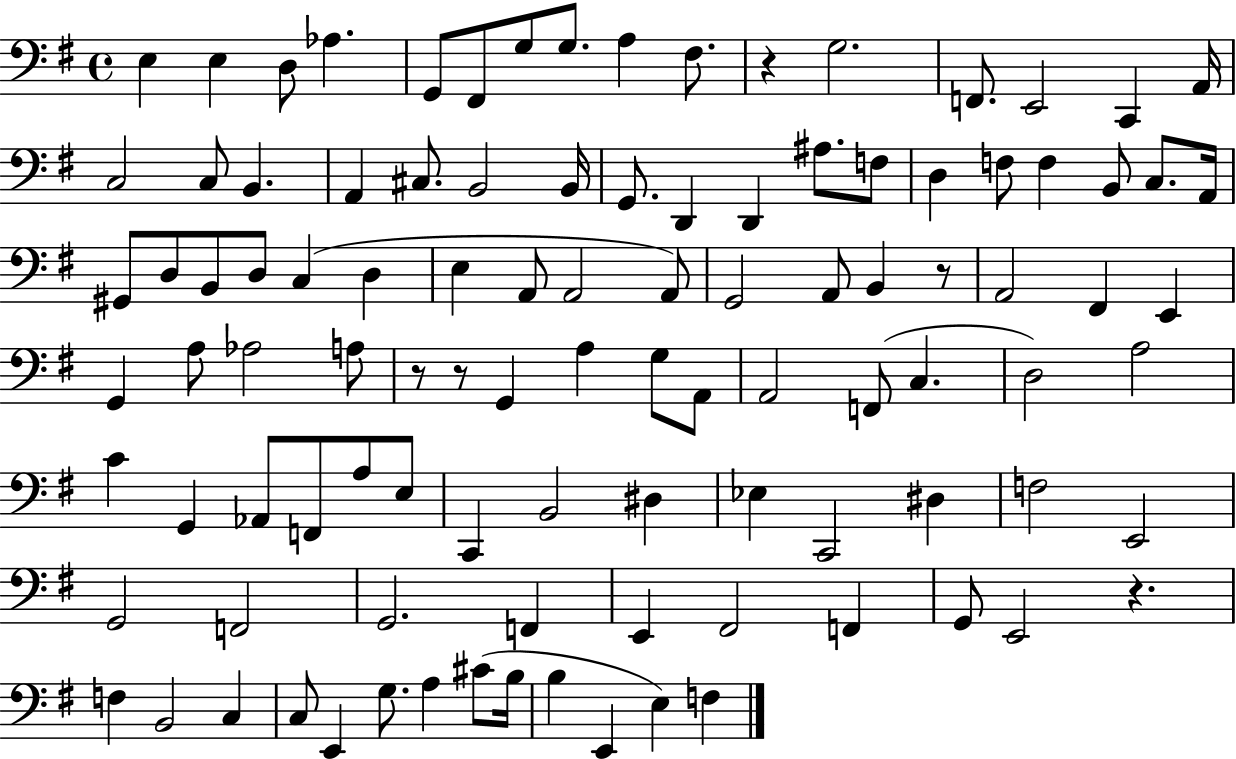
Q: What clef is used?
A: bass